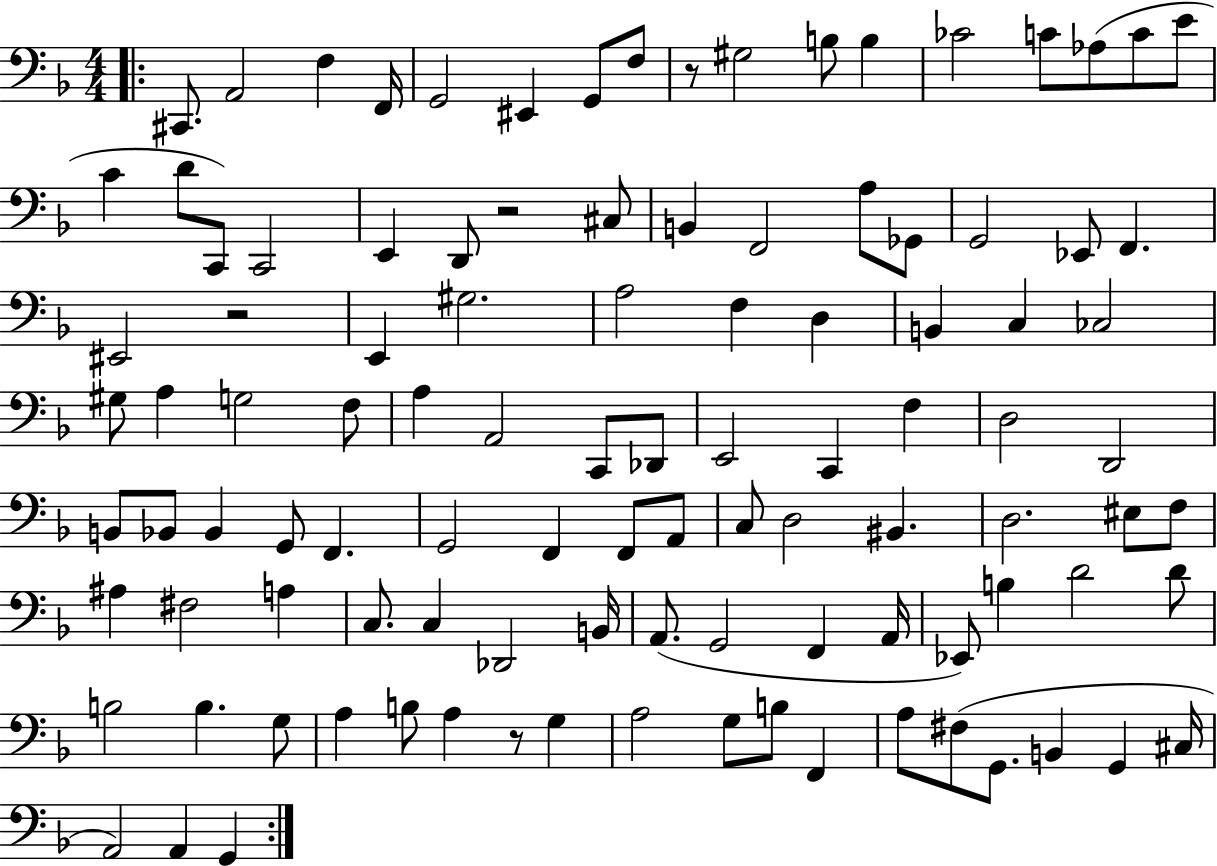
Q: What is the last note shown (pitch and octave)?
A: G2